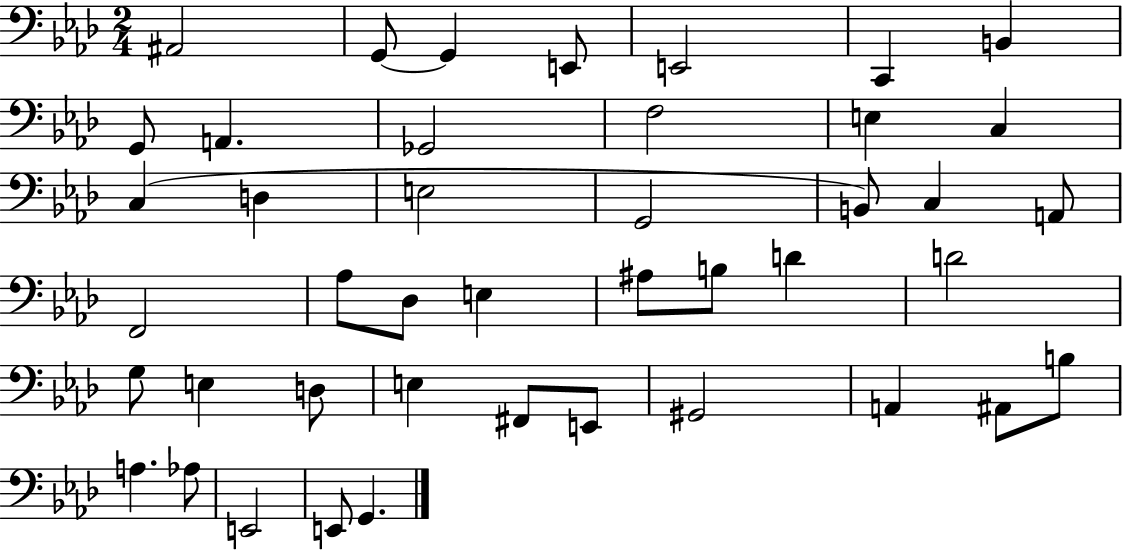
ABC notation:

X:1
T:
M:2/4
L:1/8
K:Ab clef=bass
^A,,4 | G,,- G,,2 =E,, | =E,,4 | C,,2 =B,,2 |
G,, =A,,3 | _G,,4 | F,4 | =E,2 C,2 |
(C,2 =D,2 | =E,4 | G,,4 | =B,,) C,2 =A,, |
F,,4 | A, D, =E,2 | ^A, =B, =D2 | =D4 |
G, =E,2 =D, | =E,2 ^F,, =E,, | ^G,,4 | =A,,2 ^A,, =B, |
=A,3 _A, | =E,,4 | =E,, G,,3 |]